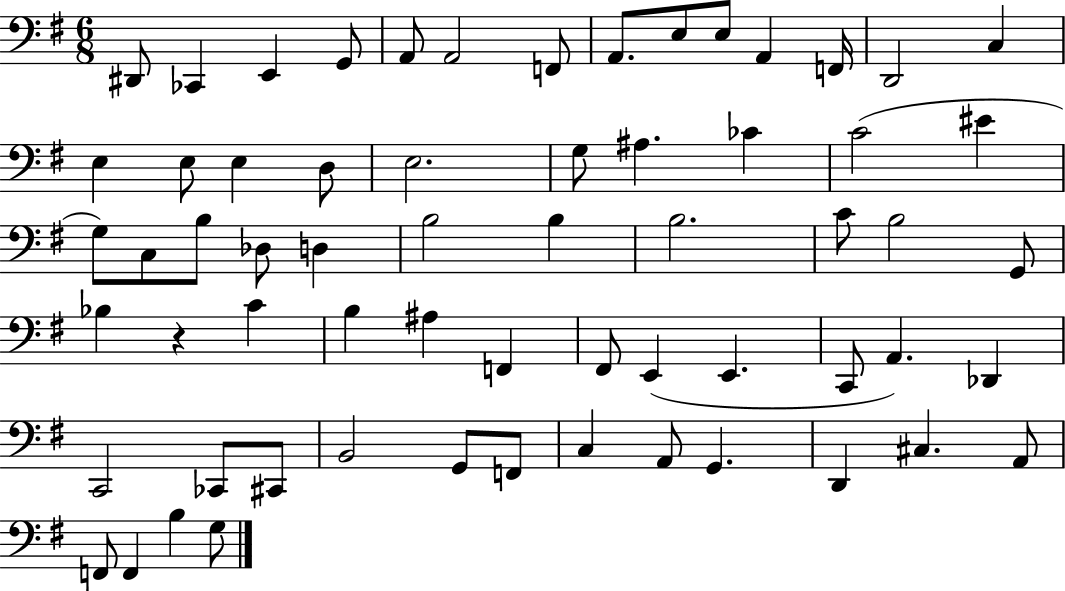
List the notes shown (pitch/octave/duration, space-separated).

D#2/e Cb2/q E2/q G2/e A2/e A2/h F2/e A2/e. E3/e E3/e A2/q F2/s D2/h C3/q E3/q E3/e E3/q D3/e E3/h. G3/e A#3/q. Cb4/q C4/h E#4/q G3/e C3/e B3/e Db3/e D3/q B3/h B3/q B3/h. C4/e B3/h G2/e Bb3/q R/q C4/q B3/q A#3/q F2/q F#2/e E2/q E2/q. C2/e A2/q. Db2/q C2/h Cb2/e C#2/e B2/h G2/e F2/e C3/q A2/e G2/q. D2/q C#3/q. A2/e F2/e F2/q B3/q G3/e